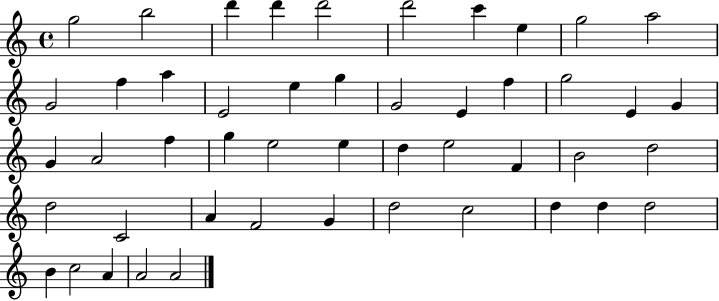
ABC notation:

X:1
T:
M:C
L:1/8
K:C
g4 b4 | d'2 d'2 d'4 | d'4 c'2 e2 | g4 a4 |
G4 f2 a2 | E4 e2 g2 | G4 E2 f2 | g4 E2 G2 |
G2 A4 f2 | g2 e4 e2 | d2 e4 F2 | B4 d4 |
d4 C4 | A2 F4 G2 | d4 c4 | d2 d2 d4 |
B2 c4 A2 | A4 A4 |]